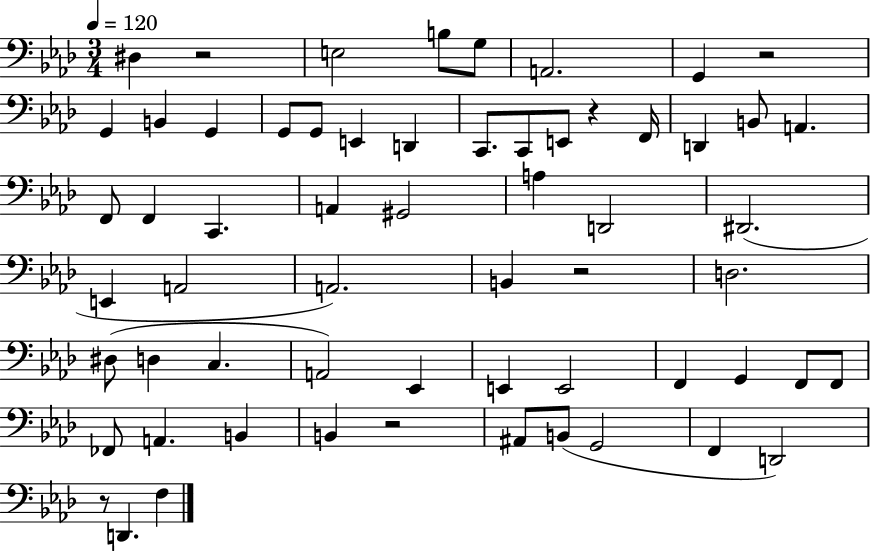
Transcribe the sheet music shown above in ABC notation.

X:1
T:
M:3/4
L:1/8
Q:1/4=120
K:Ab clef=bass
^D,2 z4 | =E,4 =B, G, | =A,,6 | G,,2 z4 |
G,,2 =B,,2 G,,2 | G,, G,, =E,,2 =D,,2 | C,,3/2 C,, =E,, z2 F,,/2 | =D,,2 =B,, =A,,3 |
F,, F,,2 C,,3 | =A,,2 ^G,,4 | =A,2 =D,,4 | (^D,,6 |
=E,,2 =A,,4 | =A,,6) | =B,,2 z4 | =D,6 |
(^D, =D,2 C,3 | =A,,4) E,,2 | =E,,2 =E,,4 | F,,2 G,,2 F,, F,, |
_F,, =A,,3 =B,,2 | =B,,2 z4 | ^A,, (=B,, G,,4 | F,,2 =D,,4) |
z =D,,3 F,2 |]